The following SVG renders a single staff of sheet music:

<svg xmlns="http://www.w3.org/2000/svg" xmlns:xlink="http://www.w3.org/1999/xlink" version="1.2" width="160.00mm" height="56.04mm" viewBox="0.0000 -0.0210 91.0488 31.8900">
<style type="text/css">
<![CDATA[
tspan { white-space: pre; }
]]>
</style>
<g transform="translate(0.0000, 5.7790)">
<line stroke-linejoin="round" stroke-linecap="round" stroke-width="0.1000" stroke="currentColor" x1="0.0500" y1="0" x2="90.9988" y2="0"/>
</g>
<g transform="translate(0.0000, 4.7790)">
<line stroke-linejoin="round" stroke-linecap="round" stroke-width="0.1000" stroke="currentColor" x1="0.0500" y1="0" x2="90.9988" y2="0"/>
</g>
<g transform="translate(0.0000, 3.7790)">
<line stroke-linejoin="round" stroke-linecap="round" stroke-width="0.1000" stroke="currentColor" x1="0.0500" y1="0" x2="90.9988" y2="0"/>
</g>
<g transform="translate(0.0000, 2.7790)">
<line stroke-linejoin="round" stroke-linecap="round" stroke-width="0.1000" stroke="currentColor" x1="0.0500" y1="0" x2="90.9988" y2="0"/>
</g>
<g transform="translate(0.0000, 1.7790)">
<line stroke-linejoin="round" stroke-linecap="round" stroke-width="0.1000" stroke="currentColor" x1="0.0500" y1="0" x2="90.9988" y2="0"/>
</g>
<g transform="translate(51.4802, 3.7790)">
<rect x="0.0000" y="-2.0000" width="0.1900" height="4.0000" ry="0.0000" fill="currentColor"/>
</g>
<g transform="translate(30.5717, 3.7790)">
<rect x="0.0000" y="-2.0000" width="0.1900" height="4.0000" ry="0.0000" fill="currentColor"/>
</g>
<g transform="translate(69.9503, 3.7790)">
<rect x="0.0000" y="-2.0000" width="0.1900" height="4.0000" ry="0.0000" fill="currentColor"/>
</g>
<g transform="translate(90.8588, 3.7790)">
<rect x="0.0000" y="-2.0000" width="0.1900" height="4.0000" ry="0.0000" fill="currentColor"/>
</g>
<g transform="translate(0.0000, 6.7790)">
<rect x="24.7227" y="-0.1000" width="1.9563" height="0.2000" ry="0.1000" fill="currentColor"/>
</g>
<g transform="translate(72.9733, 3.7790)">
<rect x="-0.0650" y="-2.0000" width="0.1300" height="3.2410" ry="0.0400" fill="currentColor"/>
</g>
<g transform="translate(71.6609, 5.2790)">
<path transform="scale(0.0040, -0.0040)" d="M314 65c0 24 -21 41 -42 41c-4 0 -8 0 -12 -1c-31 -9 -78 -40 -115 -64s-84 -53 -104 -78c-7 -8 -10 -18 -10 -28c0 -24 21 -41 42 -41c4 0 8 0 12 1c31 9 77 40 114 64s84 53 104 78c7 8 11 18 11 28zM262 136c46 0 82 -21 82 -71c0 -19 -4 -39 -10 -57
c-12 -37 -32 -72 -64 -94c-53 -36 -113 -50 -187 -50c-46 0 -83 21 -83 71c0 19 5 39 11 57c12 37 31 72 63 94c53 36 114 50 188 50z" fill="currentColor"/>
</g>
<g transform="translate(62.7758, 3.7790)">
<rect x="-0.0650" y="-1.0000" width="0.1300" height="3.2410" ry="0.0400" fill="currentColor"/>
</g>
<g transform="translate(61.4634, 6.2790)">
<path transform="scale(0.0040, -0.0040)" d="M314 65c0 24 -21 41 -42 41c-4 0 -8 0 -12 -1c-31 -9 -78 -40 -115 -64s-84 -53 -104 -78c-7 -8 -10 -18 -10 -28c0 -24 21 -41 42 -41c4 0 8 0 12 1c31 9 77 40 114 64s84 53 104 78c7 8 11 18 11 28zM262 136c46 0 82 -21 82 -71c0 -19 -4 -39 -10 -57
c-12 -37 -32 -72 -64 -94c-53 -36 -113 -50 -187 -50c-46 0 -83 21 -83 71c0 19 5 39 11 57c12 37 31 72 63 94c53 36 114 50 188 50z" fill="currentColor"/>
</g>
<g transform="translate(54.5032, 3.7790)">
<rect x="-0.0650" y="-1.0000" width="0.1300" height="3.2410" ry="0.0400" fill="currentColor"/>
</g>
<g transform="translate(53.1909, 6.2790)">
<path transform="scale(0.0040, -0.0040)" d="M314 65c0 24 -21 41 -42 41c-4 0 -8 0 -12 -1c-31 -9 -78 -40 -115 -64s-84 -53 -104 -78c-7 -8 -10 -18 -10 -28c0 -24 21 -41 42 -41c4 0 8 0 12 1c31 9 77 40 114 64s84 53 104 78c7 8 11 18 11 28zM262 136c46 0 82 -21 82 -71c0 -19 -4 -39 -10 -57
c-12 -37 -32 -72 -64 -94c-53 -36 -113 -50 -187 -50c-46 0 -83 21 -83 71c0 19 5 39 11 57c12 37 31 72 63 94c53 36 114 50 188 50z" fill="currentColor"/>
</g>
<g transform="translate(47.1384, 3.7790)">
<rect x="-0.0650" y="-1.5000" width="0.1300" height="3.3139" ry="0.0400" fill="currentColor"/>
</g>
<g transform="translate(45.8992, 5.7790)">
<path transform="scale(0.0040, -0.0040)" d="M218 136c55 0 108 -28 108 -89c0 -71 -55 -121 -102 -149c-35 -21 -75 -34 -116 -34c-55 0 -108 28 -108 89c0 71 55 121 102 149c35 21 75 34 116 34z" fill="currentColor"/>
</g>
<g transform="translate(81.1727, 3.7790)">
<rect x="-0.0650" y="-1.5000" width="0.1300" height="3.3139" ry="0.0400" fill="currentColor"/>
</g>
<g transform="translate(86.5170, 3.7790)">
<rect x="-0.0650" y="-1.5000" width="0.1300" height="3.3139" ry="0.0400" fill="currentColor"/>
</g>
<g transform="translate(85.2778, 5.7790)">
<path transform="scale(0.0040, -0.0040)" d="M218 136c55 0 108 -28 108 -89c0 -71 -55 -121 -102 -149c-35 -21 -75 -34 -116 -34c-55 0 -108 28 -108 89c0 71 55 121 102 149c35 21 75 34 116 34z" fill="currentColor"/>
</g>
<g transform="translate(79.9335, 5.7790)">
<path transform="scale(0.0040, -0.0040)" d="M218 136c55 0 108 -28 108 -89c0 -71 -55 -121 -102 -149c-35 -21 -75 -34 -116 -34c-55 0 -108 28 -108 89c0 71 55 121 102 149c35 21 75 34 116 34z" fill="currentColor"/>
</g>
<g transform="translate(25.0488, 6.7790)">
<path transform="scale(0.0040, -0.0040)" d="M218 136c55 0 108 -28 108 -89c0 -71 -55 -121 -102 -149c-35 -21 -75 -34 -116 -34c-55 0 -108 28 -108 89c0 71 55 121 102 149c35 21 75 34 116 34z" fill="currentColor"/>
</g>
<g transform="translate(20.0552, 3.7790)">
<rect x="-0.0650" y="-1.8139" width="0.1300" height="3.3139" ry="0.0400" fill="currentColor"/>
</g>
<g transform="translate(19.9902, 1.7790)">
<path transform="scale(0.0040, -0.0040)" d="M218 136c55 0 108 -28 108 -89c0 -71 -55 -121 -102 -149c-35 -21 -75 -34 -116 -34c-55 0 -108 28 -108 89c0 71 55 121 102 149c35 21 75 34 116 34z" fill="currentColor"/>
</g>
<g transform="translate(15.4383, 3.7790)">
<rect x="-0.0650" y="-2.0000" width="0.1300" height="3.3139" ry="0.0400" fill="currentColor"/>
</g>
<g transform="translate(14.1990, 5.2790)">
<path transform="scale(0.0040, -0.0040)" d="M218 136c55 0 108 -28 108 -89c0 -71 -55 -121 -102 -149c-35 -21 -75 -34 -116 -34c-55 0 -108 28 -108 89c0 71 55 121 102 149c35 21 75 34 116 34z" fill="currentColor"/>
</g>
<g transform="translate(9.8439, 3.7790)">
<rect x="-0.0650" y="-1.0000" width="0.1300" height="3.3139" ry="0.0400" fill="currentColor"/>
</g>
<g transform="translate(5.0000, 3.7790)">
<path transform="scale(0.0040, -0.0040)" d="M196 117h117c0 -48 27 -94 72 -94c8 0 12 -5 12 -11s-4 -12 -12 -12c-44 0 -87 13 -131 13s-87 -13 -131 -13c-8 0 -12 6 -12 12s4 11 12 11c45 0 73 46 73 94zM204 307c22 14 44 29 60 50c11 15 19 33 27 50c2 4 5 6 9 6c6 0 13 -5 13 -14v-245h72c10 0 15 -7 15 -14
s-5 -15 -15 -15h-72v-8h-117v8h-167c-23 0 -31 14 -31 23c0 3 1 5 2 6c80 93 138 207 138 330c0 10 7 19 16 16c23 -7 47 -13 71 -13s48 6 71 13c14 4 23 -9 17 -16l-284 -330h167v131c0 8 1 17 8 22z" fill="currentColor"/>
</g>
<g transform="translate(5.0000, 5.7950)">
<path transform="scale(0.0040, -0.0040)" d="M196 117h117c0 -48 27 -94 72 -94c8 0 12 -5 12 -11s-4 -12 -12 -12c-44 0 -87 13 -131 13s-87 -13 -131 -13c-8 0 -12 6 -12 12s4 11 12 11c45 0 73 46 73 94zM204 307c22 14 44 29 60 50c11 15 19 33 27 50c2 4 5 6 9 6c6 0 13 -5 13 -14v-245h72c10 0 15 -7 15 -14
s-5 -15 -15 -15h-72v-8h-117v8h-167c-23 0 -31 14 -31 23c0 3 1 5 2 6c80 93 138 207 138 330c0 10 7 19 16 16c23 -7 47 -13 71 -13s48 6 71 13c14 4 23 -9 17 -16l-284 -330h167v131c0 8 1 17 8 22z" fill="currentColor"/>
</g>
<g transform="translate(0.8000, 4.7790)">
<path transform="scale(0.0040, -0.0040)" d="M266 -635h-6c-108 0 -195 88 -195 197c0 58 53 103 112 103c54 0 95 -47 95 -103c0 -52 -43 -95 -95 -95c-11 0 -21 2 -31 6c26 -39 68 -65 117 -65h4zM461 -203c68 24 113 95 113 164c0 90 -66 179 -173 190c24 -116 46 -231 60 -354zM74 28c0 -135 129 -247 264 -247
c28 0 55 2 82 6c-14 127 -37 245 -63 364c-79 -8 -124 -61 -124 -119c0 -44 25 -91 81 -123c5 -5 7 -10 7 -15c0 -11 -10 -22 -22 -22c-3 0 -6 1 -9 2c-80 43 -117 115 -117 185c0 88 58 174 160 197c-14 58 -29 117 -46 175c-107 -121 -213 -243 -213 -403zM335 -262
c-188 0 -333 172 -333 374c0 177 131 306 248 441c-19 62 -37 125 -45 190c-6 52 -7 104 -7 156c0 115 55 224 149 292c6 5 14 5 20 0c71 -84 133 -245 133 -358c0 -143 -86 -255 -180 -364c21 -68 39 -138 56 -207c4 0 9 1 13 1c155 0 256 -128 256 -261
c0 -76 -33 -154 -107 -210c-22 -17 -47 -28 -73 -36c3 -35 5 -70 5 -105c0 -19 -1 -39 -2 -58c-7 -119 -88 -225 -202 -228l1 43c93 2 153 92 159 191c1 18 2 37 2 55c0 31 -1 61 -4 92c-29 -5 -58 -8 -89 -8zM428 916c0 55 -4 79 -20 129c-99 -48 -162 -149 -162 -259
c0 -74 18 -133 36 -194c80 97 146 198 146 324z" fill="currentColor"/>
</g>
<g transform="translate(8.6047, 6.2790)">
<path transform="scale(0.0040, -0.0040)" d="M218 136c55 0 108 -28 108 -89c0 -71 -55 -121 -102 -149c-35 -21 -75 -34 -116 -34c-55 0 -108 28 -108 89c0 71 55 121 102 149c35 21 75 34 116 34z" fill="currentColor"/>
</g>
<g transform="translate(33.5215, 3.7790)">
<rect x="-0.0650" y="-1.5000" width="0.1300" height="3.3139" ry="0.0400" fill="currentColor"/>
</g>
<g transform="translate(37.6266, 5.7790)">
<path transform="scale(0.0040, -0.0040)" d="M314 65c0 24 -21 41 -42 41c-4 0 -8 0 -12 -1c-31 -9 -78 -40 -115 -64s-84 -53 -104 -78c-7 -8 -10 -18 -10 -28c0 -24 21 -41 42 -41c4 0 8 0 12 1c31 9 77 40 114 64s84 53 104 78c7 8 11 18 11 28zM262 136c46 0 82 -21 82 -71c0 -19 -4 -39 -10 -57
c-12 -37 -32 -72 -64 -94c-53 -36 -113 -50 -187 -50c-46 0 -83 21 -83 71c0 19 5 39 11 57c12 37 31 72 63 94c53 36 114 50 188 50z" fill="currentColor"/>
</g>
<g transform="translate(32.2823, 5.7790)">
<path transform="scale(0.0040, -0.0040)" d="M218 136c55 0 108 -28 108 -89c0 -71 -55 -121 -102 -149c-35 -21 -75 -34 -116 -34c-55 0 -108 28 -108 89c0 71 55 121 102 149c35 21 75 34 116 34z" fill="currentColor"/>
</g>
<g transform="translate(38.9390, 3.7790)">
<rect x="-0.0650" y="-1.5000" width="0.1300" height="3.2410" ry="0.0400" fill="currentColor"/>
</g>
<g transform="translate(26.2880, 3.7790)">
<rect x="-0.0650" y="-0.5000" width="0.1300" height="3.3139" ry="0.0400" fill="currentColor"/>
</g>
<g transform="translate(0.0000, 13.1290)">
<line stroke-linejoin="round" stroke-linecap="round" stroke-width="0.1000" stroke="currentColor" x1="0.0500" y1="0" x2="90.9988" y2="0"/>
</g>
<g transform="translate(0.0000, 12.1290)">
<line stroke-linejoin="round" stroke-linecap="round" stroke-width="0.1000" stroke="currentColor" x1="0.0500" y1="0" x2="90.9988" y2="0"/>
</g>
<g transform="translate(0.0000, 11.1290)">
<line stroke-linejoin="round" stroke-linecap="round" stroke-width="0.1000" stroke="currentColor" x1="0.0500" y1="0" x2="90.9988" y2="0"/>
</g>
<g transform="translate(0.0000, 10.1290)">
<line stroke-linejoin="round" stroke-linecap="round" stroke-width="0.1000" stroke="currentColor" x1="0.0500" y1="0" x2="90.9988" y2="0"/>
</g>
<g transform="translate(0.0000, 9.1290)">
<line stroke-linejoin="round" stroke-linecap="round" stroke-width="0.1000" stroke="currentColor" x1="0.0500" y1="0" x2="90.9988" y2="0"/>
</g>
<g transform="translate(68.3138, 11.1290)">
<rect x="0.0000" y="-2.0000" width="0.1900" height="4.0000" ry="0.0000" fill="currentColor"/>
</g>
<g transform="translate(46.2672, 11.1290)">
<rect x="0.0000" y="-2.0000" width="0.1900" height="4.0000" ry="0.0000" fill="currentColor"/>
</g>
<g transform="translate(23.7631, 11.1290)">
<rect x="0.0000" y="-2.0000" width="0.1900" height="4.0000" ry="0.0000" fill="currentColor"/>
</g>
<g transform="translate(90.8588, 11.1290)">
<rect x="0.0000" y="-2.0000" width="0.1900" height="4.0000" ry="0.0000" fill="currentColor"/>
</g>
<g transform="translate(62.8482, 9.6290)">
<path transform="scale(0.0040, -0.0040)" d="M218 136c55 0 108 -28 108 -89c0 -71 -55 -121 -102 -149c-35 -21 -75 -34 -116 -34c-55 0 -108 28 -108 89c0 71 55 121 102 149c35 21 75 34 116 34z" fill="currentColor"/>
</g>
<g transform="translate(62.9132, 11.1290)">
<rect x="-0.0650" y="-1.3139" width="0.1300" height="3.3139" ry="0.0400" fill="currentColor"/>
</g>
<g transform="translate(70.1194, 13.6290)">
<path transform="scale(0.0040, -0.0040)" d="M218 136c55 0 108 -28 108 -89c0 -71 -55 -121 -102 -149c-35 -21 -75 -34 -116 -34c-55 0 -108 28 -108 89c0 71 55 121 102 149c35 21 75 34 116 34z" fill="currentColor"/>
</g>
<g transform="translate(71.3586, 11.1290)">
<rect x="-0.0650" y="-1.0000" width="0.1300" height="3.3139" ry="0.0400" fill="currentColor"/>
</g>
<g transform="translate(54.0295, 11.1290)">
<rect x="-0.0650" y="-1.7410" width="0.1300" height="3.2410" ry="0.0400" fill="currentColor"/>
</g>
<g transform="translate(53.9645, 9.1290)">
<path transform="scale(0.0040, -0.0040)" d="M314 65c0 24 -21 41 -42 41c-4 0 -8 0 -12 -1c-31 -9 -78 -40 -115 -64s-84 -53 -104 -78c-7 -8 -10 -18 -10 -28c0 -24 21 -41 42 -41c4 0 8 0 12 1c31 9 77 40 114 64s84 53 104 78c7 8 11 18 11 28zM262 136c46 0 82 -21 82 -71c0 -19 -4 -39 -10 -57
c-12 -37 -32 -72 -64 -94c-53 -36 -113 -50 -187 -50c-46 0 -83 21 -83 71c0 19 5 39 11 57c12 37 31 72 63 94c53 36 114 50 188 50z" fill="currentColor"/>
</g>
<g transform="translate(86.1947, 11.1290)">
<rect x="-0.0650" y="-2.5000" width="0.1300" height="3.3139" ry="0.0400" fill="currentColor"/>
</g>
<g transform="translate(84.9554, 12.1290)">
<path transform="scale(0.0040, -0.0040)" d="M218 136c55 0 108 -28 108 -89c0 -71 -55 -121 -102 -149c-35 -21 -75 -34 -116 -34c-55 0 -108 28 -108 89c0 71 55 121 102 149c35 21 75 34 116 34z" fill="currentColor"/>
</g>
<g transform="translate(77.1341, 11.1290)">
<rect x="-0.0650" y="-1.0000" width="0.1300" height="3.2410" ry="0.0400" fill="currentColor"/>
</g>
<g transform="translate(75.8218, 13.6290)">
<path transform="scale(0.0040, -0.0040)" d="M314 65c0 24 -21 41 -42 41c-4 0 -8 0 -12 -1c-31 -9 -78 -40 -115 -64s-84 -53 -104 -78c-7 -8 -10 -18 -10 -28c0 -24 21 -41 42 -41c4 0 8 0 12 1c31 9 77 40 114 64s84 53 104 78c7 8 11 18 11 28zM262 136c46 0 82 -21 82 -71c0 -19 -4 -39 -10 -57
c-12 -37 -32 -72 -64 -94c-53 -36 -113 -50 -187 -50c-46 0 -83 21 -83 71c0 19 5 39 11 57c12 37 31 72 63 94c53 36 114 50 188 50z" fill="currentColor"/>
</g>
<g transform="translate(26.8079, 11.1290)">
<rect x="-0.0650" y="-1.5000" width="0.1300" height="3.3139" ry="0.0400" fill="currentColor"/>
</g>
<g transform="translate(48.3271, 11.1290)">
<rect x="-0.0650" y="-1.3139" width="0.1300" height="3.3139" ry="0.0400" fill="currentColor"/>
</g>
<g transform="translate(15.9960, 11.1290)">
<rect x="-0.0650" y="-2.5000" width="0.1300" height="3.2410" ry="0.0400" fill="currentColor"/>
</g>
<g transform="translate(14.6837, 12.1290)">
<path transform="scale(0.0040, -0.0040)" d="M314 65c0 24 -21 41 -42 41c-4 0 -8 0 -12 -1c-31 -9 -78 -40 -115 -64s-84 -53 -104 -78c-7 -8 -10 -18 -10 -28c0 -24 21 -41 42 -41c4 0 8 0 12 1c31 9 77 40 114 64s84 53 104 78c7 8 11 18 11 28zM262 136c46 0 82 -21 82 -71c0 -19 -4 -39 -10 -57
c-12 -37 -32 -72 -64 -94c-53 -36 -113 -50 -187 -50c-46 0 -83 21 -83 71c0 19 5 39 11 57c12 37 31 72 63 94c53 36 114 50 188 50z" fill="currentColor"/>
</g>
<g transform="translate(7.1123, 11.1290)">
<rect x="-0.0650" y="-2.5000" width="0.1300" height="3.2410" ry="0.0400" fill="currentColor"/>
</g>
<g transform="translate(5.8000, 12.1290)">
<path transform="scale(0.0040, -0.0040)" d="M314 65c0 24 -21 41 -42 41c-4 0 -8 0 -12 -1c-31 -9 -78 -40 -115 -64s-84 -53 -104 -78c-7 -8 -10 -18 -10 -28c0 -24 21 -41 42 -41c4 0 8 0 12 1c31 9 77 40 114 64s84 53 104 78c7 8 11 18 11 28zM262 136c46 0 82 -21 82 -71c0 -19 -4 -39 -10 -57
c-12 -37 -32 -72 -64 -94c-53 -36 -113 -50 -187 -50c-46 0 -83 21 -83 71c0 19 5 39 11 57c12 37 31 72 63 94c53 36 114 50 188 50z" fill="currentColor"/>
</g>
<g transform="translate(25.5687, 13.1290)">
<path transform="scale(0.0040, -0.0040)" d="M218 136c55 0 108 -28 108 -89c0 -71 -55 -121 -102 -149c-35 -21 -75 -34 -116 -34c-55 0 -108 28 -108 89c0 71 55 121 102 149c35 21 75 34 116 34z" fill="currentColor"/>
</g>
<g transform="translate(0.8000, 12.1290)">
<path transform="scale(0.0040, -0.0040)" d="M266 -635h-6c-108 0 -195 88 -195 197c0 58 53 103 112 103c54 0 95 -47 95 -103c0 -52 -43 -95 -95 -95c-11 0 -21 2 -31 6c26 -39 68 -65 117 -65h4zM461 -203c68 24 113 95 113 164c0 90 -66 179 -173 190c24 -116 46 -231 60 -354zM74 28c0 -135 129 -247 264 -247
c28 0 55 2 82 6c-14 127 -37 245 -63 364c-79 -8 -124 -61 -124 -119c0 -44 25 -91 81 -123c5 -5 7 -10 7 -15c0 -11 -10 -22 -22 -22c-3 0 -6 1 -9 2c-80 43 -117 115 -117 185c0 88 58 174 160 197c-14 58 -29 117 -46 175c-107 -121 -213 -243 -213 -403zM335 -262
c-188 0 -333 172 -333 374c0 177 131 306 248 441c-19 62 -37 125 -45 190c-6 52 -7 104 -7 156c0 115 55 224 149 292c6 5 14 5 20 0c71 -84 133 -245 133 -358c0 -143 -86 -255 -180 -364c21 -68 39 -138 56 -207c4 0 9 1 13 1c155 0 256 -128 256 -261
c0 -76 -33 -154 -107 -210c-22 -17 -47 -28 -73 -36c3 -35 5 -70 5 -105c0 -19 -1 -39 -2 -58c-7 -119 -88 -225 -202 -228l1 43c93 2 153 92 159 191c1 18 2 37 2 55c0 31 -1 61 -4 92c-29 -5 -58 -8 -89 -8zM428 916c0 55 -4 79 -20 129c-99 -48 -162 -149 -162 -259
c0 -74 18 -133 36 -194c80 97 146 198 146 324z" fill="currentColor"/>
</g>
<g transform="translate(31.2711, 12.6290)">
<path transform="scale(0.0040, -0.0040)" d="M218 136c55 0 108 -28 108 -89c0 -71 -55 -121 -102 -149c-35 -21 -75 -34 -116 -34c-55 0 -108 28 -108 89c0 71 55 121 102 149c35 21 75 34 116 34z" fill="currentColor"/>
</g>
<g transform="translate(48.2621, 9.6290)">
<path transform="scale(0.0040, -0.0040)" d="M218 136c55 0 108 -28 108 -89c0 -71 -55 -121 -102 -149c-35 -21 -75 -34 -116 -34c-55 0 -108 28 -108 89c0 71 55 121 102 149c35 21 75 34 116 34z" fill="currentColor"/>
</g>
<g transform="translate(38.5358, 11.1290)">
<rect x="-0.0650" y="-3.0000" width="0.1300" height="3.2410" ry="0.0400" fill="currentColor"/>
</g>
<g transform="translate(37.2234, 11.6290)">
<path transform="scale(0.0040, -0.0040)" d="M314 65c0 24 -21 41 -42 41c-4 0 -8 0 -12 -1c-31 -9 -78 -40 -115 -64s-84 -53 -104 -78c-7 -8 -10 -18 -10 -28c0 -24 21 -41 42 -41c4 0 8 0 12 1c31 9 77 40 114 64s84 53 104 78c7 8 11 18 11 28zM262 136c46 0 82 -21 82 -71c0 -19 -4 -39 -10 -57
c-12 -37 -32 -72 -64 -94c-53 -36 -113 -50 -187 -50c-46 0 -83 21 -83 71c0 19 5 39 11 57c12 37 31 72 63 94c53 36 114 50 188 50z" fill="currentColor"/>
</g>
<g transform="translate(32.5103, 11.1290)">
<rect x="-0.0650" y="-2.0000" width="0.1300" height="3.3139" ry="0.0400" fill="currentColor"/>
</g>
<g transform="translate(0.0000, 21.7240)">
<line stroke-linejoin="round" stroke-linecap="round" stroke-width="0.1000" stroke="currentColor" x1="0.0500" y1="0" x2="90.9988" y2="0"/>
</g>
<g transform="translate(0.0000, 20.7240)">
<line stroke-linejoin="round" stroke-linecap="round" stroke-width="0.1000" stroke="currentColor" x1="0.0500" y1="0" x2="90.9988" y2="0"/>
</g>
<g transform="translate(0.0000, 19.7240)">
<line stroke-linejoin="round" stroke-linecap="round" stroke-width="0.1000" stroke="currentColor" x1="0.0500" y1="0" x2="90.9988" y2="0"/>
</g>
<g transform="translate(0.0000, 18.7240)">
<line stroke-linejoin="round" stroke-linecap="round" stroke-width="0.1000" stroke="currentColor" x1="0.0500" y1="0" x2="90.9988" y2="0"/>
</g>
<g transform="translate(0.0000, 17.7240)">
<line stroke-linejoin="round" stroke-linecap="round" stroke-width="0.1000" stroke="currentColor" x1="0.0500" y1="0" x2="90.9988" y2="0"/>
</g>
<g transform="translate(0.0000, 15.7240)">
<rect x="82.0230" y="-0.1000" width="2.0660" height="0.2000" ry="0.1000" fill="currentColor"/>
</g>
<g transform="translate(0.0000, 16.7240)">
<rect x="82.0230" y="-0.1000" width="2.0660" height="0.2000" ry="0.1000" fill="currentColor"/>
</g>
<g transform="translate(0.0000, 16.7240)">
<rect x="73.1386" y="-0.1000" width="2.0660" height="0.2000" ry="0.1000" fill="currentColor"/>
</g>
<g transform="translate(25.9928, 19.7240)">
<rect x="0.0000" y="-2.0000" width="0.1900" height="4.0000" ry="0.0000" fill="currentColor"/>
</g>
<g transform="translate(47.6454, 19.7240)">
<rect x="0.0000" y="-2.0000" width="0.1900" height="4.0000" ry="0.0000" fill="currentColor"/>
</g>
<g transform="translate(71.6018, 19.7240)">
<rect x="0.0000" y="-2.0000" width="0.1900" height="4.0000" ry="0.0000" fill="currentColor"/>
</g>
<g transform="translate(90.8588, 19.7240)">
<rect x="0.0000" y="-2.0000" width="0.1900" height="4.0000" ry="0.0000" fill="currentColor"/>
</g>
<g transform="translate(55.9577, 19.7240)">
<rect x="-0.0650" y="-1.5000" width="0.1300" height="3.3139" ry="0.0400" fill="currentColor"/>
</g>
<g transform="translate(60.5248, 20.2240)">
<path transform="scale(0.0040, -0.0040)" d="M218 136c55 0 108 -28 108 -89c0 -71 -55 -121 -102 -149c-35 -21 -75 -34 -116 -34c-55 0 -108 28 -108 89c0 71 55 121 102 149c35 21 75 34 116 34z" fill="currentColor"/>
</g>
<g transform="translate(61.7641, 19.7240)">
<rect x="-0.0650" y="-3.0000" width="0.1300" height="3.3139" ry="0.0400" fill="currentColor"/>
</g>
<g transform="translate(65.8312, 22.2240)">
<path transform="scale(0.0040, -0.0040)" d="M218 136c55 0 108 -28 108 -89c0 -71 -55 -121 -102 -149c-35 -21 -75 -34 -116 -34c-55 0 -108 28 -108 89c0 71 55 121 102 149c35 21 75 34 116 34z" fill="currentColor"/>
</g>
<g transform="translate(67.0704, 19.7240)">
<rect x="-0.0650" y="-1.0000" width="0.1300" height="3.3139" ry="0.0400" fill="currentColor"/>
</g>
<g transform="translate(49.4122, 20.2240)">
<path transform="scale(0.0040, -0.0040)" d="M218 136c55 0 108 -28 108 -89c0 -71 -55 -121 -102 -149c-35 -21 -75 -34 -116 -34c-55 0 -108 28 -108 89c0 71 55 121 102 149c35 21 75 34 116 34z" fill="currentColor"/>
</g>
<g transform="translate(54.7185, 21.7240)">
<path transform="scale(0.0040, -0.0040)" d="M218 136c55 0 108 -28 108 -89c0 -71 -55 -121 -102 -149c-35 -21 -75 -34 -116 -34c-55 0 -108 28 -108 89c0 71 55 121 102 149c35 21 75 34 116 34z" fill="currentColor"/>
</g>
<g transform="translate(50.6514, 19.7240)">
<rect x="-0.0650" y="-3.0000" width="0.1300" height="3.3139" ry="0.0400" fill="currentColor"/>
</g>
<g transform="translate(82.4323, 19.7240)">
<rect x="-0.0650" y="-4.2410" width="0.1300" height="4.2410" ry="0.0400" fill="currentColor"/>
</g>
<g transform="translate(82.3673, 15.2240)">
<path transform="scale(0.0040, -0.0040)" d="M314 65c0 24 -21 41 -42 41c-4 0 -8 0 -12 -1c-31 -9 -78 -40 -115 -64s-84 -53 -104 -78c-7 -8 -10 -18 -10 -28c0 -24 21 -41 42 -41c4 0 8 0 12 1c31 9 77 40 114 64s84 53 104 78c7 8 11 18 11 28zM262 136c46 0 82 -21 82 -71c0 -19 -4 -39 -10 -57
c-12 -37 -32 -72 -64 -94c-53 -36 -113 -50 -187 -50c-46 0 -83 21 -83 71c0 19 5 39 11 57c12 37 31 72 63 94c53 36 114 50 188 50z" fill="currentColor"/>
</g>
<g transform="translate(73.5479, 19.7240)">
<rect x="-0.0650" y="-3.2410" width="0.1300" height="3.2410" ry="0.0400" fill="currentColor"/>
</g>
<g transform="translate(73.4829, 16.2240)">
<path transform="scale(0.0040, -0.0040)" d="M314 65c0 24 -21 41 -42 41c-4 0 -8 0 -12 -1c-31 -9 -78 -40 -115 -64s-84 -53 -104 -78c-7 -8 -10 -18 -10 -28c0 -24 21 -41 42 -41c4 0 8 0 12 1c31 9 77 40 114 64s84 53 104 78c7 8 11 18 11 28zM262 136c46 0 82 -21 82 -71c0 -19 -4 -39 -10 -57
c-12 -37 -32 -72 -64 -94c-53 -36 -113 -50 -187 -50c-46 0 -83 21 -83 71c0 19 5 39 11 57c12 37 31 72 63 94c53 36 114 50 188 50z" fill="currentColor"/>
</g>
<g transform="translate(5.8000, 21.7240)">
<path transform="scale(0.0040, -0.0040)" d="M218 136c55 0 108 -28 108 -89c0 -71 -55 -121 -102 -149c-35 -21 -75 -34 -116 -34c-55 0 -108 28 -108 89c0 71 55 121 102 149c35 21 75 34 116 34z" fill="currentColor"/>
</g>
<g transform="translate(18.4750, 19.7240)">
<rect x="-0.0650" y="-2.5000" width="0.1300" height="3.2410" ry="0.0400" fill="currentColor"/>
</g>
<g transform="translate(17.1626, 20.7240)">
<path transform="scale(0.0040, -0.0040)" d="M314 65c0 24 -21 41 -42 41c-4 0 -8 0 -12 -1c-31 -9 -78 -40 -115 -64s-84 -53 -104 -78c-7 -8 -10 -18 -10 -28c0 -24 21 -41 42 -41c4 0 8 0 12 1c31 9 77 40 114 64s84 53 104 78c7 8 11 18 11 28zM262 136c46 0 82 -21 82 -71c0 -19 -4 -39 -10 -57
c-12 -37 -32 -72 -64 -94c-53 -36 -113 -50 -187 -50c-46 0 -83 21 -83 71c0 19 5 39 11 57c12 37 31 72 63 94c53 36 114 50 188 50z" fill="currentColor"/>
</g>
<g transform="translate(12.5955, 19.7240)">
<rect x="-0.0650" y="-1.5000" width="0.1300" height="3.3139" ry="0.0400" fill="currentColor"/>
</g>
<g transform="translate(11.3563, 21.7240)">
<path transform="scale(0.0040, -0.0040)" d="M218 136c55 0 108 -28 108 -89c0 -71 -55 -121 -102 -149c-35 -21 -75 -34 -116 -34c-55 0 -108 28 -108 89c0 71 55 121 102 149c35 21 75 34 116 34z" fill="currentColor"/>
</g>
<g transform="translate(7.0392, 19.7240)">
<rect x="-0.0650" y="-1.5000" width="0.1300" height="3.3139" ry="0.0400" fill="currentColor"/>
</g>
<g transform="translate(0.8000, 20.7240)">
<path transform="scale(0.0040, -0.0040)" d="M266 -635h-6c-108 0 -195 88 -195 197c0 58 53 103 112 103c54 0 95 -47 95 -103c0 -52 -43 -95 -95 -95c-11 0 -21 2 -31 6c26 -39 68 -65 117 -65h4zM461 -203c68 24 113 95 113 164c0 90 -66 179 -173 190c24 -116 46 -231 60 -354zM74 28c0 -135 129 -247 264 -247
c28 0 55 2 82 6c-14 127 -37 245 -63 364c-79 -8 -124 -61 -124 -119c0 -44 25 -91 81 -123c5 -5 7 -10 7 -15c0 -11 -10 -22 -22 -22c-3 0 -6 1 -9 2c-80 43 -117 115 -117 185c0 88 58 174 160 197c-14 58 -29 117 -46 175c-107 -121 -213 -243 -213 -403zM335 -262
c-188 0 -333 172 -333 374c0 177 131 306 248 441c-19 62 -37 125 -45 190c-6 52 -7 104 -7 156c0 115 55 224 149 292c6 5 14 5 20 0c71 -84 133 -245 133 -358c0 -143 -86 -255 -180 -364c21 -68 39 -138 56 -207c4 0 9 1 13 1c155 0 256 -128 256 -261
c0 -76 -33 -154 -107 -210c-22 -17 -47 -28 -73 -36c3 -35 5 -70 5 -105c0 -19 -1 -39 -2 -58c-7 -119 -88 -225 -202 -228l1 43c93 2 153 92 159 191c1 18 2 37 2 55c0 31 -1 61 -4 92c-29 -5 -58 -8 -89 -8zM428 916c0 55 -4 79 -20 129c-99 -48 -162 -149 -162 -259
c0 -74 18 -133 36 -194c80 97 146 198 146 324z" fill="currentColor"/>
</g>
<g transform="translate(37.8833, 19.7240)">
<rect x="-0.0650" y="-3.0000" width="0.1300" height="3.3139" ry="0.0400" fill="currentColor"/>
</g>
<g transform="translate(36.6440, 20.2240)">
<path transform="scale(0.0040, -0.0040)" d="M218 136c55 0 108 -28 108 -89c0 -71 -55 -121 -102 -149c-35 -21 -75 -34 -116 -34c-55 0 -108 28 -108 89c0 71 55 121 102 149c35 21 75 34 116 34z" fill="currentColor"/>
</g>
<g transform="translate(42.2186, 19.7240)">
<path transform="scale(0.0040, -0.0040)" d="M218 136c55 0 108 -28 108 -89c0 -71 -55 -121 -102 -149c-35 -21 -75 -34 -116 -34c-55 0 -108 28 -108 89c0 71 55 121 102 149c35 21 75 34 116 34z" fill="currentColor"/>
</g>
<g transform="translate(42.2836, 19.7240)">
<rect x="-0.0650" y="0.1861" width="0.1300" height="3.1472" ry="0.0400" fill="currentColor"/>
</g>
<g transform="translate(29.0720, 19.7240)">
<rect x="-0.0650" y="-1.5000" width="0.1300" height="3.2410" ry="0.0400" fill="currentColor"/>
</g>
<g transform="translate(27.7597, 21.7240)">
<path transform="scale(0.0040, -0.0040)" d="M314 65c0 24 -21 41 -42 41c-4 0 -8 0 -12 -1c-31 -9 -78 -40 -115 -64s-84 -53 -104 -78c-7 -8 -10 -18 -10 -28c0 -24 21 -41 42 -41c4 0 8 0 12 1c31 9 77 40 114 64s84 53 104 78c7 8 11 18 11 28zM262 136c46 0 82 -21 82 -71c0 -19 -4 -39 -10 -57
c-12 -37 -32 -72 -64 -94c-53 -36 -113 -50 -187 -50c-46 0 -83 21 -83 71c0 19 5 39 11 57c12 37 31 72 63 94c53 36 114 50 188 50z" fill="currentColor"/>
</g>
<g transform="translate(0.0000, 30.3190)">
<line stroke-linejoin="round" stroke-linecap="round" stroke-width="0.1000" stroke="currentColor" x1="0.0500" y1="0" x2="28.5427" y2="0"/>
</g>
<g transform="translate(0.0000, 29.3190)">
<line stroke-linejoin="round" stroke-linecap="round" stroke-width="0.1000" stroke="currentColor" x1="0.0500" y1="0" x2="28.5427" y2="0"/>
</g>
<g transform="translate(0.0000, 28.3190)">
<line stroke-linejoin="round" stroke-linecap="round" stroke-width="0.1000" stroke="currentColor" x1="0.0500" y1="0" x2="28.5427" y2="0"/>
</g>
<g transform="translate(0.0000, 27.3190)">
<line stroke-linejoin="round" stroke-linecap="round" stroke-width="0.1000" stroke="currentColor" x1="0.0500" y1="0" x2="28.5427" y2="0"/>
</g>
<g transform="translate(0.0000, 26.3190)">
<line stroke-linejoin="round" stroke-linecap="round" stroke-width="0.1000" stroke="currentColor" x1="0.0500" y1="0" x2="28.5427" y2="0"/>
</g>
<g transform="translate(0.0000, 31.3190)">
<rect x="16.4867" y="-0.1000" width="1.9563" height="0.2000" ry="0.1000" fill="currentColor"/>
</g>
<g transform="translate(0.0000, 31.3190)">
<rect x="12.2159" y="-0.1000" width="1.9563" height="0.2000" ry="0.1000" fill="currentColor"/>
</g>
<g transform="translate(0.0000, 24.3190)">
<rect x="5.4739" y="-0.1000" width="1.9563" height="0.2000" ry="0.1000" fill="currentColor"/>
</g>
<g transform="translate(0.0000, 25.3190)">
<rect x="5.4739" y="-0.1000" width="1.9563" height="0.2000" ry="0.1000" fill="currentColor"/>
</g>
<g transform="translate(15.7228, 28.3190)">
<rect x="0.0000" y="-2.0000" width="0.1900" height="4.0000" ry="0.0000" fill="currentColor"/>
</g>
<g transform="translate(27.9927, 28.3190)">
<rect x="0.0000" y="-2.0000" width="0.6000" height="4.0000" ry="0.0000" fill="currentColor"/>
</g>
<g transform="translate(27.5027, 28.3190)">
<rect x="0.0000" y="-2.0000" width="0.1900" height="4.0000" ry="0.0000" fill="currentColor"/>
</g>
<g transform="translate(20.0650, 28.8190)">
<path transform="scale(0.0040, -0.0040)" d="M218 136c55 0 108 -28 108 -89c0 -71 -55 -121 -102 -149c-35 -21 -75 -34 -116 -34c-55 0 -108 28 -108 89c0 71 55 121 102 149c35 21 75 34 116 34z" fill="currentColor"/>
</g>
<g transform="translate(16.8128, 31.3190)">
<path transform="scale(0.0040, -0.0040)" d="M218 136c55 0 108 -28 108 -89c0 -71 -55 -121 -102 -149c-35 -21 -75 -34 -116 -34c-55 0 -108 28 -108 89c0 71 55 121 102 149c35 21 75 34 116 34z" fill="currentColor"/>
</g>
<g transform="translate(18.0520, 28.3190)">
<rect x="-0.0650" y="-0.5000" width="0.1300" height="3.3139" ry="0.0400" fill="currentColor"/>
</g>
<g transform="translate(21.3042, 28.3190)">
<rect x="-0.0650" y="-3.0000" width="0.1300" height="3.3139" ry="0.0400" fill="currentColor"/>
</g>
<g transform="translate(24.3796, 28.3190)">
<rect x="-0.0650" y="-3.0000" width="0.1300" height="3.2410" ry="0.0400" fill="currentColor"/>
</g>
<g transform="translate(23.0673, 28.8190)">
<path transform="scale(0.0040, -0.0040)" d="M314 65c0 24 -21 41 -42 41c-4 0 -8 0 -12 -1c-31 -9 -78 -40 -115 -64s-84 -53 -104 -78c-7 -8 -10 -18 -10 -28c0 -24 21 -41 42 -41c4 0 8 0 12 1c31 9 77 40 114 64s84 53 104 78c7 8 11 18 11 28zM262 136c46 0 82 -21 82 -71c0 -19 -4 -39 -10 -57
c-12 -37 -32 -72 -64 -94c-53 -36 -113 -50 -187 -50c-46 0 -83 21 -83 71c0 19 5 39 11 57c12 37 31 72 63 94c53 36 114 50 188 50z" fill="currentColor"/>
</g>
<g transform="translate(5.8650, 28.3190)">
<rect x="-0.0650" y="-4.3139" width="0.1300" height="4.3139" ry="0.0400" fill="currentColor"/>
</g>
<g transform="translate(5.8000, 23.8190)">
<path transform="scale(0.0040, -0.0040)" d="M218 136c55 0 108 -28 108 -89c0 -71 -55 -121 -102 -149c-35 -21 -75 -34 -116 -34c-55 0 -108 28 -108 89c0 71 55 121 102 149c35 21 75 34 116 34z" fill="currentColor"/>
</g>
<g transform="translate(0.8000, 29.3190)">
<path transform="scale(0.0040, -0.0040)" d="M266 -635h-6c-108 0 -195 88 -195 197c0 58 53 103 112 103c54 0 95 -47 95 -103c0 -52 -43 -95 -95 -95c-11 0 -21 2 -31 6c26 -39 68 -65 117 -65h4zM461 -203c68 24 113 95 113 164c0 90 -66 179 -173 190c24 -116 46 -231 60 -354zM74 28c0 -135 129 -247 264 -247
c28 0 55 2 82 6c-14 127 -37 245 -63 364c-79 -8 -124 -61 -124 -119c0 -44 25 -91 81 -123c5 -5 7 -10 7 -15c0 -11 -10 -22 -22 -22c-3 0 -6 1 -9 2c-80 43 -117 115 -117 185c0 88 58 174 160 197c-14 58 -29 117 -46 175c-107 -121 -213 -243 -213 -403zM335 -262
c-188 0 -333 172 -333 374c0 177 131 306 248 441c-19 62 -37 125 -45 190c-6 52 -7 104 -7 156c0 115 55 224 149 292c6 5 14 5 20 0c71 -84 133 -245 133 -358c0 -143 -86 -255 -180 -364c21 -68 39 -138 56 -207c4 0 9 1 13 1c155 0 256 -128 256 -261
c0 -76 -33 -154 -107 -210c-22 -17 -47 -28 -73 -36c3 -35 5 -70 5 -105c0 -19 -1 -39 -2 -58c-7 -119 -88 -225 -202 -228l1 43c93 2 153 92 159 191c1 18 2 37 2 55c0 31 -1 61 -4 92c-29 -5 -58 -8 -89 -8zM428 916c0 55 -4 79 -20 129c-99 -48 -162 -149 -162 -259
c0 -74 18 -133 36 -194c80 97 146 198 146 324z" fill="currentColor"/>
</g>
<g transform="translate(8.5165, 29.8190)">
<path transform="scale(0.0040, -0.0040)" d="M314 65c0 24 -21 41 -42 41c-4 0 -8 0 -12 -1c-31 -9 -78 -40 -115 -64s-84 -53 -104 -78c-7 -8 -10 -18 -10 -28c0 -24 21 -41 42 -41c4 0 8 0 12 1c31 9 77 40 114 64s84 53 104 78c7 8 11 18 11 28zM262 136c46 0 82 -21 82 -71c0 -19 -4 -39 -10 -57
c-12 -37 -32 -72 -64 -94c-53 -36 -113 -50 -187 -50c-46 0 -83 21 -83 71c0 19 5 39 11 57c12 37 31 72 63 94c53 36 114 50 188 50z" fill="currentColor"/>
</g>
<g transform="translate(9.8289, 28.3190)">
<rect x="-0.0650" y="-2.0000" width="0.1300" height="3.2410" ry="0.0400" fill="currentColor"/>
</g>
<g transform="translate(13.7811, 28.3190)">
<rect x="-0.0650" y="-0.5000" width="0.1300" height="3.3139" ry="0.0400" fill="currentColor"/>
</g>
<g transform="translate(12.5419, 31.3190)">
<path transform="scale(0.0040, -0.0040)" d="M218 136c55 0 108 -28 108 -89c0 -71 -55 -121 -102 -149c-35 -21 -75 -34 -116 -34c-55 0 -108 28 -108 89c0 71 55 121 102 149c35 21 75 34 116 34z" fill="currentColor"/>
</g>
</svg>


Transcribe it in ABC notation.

X:1
T:
M:4/4
L:1/8
K:C
D2 F2 f2 C2 | E2 E4 E2 | D4 D4 | F4 E2 E2 |
G4 G4 | E2 F2 A4 | e2 f4 e2 | D2 D4 G2 |
E2 E2 G4 | E4 A2 B2 | A2 E2 A2 D2 | b4 d'4 |
d'2 F4 C2 | C2 A2 A4 |]